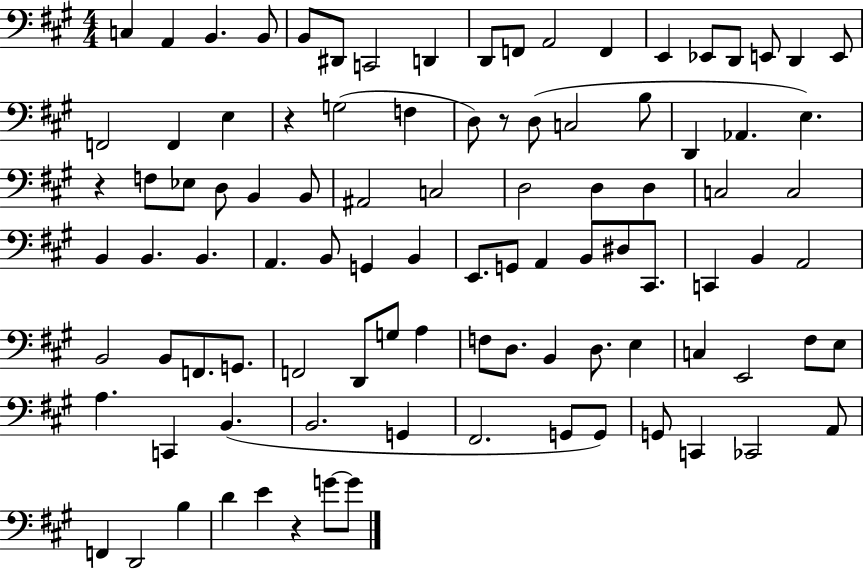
C3/q A2/q B2/q. B2/e B2/e D#2/e C2/h D2/q D2/e F2/e A2/h F2/q E2/q Eb2/e D2/e E2/e D2/q E2/e F2/h F2/q E3/q R/q G3/h F3/q D3/e R/e D3/e C3/h B3/e D2/q Ab2/q. E3/q. R/q F3/e Eb3/e D3/e B2/q B2/e A#2/h C3/h D3/h D3/q D3/q C3/h C3/h B2/q B2/q. B2/q. A2/q. B2/e G2/q B2/q E2/e. G2/e A2/q B2/e D#3/e C#2/e. C2/q B2/q A2/h B2/h B2/e F2/e. G2/e. F2/h D2/e G3/e A3/q F3/e D3/e. B2/q D3/e. E3/q C3/q E2/h F#3/e E3/e A3/q. C2/q B2/q. B2/h. G2/q F#2/h. G2/e G2/e G2/e C2/q Cb2/h A2/e F2/q D2/h B3/q D4/q E4/q R/q G4/e G4/e